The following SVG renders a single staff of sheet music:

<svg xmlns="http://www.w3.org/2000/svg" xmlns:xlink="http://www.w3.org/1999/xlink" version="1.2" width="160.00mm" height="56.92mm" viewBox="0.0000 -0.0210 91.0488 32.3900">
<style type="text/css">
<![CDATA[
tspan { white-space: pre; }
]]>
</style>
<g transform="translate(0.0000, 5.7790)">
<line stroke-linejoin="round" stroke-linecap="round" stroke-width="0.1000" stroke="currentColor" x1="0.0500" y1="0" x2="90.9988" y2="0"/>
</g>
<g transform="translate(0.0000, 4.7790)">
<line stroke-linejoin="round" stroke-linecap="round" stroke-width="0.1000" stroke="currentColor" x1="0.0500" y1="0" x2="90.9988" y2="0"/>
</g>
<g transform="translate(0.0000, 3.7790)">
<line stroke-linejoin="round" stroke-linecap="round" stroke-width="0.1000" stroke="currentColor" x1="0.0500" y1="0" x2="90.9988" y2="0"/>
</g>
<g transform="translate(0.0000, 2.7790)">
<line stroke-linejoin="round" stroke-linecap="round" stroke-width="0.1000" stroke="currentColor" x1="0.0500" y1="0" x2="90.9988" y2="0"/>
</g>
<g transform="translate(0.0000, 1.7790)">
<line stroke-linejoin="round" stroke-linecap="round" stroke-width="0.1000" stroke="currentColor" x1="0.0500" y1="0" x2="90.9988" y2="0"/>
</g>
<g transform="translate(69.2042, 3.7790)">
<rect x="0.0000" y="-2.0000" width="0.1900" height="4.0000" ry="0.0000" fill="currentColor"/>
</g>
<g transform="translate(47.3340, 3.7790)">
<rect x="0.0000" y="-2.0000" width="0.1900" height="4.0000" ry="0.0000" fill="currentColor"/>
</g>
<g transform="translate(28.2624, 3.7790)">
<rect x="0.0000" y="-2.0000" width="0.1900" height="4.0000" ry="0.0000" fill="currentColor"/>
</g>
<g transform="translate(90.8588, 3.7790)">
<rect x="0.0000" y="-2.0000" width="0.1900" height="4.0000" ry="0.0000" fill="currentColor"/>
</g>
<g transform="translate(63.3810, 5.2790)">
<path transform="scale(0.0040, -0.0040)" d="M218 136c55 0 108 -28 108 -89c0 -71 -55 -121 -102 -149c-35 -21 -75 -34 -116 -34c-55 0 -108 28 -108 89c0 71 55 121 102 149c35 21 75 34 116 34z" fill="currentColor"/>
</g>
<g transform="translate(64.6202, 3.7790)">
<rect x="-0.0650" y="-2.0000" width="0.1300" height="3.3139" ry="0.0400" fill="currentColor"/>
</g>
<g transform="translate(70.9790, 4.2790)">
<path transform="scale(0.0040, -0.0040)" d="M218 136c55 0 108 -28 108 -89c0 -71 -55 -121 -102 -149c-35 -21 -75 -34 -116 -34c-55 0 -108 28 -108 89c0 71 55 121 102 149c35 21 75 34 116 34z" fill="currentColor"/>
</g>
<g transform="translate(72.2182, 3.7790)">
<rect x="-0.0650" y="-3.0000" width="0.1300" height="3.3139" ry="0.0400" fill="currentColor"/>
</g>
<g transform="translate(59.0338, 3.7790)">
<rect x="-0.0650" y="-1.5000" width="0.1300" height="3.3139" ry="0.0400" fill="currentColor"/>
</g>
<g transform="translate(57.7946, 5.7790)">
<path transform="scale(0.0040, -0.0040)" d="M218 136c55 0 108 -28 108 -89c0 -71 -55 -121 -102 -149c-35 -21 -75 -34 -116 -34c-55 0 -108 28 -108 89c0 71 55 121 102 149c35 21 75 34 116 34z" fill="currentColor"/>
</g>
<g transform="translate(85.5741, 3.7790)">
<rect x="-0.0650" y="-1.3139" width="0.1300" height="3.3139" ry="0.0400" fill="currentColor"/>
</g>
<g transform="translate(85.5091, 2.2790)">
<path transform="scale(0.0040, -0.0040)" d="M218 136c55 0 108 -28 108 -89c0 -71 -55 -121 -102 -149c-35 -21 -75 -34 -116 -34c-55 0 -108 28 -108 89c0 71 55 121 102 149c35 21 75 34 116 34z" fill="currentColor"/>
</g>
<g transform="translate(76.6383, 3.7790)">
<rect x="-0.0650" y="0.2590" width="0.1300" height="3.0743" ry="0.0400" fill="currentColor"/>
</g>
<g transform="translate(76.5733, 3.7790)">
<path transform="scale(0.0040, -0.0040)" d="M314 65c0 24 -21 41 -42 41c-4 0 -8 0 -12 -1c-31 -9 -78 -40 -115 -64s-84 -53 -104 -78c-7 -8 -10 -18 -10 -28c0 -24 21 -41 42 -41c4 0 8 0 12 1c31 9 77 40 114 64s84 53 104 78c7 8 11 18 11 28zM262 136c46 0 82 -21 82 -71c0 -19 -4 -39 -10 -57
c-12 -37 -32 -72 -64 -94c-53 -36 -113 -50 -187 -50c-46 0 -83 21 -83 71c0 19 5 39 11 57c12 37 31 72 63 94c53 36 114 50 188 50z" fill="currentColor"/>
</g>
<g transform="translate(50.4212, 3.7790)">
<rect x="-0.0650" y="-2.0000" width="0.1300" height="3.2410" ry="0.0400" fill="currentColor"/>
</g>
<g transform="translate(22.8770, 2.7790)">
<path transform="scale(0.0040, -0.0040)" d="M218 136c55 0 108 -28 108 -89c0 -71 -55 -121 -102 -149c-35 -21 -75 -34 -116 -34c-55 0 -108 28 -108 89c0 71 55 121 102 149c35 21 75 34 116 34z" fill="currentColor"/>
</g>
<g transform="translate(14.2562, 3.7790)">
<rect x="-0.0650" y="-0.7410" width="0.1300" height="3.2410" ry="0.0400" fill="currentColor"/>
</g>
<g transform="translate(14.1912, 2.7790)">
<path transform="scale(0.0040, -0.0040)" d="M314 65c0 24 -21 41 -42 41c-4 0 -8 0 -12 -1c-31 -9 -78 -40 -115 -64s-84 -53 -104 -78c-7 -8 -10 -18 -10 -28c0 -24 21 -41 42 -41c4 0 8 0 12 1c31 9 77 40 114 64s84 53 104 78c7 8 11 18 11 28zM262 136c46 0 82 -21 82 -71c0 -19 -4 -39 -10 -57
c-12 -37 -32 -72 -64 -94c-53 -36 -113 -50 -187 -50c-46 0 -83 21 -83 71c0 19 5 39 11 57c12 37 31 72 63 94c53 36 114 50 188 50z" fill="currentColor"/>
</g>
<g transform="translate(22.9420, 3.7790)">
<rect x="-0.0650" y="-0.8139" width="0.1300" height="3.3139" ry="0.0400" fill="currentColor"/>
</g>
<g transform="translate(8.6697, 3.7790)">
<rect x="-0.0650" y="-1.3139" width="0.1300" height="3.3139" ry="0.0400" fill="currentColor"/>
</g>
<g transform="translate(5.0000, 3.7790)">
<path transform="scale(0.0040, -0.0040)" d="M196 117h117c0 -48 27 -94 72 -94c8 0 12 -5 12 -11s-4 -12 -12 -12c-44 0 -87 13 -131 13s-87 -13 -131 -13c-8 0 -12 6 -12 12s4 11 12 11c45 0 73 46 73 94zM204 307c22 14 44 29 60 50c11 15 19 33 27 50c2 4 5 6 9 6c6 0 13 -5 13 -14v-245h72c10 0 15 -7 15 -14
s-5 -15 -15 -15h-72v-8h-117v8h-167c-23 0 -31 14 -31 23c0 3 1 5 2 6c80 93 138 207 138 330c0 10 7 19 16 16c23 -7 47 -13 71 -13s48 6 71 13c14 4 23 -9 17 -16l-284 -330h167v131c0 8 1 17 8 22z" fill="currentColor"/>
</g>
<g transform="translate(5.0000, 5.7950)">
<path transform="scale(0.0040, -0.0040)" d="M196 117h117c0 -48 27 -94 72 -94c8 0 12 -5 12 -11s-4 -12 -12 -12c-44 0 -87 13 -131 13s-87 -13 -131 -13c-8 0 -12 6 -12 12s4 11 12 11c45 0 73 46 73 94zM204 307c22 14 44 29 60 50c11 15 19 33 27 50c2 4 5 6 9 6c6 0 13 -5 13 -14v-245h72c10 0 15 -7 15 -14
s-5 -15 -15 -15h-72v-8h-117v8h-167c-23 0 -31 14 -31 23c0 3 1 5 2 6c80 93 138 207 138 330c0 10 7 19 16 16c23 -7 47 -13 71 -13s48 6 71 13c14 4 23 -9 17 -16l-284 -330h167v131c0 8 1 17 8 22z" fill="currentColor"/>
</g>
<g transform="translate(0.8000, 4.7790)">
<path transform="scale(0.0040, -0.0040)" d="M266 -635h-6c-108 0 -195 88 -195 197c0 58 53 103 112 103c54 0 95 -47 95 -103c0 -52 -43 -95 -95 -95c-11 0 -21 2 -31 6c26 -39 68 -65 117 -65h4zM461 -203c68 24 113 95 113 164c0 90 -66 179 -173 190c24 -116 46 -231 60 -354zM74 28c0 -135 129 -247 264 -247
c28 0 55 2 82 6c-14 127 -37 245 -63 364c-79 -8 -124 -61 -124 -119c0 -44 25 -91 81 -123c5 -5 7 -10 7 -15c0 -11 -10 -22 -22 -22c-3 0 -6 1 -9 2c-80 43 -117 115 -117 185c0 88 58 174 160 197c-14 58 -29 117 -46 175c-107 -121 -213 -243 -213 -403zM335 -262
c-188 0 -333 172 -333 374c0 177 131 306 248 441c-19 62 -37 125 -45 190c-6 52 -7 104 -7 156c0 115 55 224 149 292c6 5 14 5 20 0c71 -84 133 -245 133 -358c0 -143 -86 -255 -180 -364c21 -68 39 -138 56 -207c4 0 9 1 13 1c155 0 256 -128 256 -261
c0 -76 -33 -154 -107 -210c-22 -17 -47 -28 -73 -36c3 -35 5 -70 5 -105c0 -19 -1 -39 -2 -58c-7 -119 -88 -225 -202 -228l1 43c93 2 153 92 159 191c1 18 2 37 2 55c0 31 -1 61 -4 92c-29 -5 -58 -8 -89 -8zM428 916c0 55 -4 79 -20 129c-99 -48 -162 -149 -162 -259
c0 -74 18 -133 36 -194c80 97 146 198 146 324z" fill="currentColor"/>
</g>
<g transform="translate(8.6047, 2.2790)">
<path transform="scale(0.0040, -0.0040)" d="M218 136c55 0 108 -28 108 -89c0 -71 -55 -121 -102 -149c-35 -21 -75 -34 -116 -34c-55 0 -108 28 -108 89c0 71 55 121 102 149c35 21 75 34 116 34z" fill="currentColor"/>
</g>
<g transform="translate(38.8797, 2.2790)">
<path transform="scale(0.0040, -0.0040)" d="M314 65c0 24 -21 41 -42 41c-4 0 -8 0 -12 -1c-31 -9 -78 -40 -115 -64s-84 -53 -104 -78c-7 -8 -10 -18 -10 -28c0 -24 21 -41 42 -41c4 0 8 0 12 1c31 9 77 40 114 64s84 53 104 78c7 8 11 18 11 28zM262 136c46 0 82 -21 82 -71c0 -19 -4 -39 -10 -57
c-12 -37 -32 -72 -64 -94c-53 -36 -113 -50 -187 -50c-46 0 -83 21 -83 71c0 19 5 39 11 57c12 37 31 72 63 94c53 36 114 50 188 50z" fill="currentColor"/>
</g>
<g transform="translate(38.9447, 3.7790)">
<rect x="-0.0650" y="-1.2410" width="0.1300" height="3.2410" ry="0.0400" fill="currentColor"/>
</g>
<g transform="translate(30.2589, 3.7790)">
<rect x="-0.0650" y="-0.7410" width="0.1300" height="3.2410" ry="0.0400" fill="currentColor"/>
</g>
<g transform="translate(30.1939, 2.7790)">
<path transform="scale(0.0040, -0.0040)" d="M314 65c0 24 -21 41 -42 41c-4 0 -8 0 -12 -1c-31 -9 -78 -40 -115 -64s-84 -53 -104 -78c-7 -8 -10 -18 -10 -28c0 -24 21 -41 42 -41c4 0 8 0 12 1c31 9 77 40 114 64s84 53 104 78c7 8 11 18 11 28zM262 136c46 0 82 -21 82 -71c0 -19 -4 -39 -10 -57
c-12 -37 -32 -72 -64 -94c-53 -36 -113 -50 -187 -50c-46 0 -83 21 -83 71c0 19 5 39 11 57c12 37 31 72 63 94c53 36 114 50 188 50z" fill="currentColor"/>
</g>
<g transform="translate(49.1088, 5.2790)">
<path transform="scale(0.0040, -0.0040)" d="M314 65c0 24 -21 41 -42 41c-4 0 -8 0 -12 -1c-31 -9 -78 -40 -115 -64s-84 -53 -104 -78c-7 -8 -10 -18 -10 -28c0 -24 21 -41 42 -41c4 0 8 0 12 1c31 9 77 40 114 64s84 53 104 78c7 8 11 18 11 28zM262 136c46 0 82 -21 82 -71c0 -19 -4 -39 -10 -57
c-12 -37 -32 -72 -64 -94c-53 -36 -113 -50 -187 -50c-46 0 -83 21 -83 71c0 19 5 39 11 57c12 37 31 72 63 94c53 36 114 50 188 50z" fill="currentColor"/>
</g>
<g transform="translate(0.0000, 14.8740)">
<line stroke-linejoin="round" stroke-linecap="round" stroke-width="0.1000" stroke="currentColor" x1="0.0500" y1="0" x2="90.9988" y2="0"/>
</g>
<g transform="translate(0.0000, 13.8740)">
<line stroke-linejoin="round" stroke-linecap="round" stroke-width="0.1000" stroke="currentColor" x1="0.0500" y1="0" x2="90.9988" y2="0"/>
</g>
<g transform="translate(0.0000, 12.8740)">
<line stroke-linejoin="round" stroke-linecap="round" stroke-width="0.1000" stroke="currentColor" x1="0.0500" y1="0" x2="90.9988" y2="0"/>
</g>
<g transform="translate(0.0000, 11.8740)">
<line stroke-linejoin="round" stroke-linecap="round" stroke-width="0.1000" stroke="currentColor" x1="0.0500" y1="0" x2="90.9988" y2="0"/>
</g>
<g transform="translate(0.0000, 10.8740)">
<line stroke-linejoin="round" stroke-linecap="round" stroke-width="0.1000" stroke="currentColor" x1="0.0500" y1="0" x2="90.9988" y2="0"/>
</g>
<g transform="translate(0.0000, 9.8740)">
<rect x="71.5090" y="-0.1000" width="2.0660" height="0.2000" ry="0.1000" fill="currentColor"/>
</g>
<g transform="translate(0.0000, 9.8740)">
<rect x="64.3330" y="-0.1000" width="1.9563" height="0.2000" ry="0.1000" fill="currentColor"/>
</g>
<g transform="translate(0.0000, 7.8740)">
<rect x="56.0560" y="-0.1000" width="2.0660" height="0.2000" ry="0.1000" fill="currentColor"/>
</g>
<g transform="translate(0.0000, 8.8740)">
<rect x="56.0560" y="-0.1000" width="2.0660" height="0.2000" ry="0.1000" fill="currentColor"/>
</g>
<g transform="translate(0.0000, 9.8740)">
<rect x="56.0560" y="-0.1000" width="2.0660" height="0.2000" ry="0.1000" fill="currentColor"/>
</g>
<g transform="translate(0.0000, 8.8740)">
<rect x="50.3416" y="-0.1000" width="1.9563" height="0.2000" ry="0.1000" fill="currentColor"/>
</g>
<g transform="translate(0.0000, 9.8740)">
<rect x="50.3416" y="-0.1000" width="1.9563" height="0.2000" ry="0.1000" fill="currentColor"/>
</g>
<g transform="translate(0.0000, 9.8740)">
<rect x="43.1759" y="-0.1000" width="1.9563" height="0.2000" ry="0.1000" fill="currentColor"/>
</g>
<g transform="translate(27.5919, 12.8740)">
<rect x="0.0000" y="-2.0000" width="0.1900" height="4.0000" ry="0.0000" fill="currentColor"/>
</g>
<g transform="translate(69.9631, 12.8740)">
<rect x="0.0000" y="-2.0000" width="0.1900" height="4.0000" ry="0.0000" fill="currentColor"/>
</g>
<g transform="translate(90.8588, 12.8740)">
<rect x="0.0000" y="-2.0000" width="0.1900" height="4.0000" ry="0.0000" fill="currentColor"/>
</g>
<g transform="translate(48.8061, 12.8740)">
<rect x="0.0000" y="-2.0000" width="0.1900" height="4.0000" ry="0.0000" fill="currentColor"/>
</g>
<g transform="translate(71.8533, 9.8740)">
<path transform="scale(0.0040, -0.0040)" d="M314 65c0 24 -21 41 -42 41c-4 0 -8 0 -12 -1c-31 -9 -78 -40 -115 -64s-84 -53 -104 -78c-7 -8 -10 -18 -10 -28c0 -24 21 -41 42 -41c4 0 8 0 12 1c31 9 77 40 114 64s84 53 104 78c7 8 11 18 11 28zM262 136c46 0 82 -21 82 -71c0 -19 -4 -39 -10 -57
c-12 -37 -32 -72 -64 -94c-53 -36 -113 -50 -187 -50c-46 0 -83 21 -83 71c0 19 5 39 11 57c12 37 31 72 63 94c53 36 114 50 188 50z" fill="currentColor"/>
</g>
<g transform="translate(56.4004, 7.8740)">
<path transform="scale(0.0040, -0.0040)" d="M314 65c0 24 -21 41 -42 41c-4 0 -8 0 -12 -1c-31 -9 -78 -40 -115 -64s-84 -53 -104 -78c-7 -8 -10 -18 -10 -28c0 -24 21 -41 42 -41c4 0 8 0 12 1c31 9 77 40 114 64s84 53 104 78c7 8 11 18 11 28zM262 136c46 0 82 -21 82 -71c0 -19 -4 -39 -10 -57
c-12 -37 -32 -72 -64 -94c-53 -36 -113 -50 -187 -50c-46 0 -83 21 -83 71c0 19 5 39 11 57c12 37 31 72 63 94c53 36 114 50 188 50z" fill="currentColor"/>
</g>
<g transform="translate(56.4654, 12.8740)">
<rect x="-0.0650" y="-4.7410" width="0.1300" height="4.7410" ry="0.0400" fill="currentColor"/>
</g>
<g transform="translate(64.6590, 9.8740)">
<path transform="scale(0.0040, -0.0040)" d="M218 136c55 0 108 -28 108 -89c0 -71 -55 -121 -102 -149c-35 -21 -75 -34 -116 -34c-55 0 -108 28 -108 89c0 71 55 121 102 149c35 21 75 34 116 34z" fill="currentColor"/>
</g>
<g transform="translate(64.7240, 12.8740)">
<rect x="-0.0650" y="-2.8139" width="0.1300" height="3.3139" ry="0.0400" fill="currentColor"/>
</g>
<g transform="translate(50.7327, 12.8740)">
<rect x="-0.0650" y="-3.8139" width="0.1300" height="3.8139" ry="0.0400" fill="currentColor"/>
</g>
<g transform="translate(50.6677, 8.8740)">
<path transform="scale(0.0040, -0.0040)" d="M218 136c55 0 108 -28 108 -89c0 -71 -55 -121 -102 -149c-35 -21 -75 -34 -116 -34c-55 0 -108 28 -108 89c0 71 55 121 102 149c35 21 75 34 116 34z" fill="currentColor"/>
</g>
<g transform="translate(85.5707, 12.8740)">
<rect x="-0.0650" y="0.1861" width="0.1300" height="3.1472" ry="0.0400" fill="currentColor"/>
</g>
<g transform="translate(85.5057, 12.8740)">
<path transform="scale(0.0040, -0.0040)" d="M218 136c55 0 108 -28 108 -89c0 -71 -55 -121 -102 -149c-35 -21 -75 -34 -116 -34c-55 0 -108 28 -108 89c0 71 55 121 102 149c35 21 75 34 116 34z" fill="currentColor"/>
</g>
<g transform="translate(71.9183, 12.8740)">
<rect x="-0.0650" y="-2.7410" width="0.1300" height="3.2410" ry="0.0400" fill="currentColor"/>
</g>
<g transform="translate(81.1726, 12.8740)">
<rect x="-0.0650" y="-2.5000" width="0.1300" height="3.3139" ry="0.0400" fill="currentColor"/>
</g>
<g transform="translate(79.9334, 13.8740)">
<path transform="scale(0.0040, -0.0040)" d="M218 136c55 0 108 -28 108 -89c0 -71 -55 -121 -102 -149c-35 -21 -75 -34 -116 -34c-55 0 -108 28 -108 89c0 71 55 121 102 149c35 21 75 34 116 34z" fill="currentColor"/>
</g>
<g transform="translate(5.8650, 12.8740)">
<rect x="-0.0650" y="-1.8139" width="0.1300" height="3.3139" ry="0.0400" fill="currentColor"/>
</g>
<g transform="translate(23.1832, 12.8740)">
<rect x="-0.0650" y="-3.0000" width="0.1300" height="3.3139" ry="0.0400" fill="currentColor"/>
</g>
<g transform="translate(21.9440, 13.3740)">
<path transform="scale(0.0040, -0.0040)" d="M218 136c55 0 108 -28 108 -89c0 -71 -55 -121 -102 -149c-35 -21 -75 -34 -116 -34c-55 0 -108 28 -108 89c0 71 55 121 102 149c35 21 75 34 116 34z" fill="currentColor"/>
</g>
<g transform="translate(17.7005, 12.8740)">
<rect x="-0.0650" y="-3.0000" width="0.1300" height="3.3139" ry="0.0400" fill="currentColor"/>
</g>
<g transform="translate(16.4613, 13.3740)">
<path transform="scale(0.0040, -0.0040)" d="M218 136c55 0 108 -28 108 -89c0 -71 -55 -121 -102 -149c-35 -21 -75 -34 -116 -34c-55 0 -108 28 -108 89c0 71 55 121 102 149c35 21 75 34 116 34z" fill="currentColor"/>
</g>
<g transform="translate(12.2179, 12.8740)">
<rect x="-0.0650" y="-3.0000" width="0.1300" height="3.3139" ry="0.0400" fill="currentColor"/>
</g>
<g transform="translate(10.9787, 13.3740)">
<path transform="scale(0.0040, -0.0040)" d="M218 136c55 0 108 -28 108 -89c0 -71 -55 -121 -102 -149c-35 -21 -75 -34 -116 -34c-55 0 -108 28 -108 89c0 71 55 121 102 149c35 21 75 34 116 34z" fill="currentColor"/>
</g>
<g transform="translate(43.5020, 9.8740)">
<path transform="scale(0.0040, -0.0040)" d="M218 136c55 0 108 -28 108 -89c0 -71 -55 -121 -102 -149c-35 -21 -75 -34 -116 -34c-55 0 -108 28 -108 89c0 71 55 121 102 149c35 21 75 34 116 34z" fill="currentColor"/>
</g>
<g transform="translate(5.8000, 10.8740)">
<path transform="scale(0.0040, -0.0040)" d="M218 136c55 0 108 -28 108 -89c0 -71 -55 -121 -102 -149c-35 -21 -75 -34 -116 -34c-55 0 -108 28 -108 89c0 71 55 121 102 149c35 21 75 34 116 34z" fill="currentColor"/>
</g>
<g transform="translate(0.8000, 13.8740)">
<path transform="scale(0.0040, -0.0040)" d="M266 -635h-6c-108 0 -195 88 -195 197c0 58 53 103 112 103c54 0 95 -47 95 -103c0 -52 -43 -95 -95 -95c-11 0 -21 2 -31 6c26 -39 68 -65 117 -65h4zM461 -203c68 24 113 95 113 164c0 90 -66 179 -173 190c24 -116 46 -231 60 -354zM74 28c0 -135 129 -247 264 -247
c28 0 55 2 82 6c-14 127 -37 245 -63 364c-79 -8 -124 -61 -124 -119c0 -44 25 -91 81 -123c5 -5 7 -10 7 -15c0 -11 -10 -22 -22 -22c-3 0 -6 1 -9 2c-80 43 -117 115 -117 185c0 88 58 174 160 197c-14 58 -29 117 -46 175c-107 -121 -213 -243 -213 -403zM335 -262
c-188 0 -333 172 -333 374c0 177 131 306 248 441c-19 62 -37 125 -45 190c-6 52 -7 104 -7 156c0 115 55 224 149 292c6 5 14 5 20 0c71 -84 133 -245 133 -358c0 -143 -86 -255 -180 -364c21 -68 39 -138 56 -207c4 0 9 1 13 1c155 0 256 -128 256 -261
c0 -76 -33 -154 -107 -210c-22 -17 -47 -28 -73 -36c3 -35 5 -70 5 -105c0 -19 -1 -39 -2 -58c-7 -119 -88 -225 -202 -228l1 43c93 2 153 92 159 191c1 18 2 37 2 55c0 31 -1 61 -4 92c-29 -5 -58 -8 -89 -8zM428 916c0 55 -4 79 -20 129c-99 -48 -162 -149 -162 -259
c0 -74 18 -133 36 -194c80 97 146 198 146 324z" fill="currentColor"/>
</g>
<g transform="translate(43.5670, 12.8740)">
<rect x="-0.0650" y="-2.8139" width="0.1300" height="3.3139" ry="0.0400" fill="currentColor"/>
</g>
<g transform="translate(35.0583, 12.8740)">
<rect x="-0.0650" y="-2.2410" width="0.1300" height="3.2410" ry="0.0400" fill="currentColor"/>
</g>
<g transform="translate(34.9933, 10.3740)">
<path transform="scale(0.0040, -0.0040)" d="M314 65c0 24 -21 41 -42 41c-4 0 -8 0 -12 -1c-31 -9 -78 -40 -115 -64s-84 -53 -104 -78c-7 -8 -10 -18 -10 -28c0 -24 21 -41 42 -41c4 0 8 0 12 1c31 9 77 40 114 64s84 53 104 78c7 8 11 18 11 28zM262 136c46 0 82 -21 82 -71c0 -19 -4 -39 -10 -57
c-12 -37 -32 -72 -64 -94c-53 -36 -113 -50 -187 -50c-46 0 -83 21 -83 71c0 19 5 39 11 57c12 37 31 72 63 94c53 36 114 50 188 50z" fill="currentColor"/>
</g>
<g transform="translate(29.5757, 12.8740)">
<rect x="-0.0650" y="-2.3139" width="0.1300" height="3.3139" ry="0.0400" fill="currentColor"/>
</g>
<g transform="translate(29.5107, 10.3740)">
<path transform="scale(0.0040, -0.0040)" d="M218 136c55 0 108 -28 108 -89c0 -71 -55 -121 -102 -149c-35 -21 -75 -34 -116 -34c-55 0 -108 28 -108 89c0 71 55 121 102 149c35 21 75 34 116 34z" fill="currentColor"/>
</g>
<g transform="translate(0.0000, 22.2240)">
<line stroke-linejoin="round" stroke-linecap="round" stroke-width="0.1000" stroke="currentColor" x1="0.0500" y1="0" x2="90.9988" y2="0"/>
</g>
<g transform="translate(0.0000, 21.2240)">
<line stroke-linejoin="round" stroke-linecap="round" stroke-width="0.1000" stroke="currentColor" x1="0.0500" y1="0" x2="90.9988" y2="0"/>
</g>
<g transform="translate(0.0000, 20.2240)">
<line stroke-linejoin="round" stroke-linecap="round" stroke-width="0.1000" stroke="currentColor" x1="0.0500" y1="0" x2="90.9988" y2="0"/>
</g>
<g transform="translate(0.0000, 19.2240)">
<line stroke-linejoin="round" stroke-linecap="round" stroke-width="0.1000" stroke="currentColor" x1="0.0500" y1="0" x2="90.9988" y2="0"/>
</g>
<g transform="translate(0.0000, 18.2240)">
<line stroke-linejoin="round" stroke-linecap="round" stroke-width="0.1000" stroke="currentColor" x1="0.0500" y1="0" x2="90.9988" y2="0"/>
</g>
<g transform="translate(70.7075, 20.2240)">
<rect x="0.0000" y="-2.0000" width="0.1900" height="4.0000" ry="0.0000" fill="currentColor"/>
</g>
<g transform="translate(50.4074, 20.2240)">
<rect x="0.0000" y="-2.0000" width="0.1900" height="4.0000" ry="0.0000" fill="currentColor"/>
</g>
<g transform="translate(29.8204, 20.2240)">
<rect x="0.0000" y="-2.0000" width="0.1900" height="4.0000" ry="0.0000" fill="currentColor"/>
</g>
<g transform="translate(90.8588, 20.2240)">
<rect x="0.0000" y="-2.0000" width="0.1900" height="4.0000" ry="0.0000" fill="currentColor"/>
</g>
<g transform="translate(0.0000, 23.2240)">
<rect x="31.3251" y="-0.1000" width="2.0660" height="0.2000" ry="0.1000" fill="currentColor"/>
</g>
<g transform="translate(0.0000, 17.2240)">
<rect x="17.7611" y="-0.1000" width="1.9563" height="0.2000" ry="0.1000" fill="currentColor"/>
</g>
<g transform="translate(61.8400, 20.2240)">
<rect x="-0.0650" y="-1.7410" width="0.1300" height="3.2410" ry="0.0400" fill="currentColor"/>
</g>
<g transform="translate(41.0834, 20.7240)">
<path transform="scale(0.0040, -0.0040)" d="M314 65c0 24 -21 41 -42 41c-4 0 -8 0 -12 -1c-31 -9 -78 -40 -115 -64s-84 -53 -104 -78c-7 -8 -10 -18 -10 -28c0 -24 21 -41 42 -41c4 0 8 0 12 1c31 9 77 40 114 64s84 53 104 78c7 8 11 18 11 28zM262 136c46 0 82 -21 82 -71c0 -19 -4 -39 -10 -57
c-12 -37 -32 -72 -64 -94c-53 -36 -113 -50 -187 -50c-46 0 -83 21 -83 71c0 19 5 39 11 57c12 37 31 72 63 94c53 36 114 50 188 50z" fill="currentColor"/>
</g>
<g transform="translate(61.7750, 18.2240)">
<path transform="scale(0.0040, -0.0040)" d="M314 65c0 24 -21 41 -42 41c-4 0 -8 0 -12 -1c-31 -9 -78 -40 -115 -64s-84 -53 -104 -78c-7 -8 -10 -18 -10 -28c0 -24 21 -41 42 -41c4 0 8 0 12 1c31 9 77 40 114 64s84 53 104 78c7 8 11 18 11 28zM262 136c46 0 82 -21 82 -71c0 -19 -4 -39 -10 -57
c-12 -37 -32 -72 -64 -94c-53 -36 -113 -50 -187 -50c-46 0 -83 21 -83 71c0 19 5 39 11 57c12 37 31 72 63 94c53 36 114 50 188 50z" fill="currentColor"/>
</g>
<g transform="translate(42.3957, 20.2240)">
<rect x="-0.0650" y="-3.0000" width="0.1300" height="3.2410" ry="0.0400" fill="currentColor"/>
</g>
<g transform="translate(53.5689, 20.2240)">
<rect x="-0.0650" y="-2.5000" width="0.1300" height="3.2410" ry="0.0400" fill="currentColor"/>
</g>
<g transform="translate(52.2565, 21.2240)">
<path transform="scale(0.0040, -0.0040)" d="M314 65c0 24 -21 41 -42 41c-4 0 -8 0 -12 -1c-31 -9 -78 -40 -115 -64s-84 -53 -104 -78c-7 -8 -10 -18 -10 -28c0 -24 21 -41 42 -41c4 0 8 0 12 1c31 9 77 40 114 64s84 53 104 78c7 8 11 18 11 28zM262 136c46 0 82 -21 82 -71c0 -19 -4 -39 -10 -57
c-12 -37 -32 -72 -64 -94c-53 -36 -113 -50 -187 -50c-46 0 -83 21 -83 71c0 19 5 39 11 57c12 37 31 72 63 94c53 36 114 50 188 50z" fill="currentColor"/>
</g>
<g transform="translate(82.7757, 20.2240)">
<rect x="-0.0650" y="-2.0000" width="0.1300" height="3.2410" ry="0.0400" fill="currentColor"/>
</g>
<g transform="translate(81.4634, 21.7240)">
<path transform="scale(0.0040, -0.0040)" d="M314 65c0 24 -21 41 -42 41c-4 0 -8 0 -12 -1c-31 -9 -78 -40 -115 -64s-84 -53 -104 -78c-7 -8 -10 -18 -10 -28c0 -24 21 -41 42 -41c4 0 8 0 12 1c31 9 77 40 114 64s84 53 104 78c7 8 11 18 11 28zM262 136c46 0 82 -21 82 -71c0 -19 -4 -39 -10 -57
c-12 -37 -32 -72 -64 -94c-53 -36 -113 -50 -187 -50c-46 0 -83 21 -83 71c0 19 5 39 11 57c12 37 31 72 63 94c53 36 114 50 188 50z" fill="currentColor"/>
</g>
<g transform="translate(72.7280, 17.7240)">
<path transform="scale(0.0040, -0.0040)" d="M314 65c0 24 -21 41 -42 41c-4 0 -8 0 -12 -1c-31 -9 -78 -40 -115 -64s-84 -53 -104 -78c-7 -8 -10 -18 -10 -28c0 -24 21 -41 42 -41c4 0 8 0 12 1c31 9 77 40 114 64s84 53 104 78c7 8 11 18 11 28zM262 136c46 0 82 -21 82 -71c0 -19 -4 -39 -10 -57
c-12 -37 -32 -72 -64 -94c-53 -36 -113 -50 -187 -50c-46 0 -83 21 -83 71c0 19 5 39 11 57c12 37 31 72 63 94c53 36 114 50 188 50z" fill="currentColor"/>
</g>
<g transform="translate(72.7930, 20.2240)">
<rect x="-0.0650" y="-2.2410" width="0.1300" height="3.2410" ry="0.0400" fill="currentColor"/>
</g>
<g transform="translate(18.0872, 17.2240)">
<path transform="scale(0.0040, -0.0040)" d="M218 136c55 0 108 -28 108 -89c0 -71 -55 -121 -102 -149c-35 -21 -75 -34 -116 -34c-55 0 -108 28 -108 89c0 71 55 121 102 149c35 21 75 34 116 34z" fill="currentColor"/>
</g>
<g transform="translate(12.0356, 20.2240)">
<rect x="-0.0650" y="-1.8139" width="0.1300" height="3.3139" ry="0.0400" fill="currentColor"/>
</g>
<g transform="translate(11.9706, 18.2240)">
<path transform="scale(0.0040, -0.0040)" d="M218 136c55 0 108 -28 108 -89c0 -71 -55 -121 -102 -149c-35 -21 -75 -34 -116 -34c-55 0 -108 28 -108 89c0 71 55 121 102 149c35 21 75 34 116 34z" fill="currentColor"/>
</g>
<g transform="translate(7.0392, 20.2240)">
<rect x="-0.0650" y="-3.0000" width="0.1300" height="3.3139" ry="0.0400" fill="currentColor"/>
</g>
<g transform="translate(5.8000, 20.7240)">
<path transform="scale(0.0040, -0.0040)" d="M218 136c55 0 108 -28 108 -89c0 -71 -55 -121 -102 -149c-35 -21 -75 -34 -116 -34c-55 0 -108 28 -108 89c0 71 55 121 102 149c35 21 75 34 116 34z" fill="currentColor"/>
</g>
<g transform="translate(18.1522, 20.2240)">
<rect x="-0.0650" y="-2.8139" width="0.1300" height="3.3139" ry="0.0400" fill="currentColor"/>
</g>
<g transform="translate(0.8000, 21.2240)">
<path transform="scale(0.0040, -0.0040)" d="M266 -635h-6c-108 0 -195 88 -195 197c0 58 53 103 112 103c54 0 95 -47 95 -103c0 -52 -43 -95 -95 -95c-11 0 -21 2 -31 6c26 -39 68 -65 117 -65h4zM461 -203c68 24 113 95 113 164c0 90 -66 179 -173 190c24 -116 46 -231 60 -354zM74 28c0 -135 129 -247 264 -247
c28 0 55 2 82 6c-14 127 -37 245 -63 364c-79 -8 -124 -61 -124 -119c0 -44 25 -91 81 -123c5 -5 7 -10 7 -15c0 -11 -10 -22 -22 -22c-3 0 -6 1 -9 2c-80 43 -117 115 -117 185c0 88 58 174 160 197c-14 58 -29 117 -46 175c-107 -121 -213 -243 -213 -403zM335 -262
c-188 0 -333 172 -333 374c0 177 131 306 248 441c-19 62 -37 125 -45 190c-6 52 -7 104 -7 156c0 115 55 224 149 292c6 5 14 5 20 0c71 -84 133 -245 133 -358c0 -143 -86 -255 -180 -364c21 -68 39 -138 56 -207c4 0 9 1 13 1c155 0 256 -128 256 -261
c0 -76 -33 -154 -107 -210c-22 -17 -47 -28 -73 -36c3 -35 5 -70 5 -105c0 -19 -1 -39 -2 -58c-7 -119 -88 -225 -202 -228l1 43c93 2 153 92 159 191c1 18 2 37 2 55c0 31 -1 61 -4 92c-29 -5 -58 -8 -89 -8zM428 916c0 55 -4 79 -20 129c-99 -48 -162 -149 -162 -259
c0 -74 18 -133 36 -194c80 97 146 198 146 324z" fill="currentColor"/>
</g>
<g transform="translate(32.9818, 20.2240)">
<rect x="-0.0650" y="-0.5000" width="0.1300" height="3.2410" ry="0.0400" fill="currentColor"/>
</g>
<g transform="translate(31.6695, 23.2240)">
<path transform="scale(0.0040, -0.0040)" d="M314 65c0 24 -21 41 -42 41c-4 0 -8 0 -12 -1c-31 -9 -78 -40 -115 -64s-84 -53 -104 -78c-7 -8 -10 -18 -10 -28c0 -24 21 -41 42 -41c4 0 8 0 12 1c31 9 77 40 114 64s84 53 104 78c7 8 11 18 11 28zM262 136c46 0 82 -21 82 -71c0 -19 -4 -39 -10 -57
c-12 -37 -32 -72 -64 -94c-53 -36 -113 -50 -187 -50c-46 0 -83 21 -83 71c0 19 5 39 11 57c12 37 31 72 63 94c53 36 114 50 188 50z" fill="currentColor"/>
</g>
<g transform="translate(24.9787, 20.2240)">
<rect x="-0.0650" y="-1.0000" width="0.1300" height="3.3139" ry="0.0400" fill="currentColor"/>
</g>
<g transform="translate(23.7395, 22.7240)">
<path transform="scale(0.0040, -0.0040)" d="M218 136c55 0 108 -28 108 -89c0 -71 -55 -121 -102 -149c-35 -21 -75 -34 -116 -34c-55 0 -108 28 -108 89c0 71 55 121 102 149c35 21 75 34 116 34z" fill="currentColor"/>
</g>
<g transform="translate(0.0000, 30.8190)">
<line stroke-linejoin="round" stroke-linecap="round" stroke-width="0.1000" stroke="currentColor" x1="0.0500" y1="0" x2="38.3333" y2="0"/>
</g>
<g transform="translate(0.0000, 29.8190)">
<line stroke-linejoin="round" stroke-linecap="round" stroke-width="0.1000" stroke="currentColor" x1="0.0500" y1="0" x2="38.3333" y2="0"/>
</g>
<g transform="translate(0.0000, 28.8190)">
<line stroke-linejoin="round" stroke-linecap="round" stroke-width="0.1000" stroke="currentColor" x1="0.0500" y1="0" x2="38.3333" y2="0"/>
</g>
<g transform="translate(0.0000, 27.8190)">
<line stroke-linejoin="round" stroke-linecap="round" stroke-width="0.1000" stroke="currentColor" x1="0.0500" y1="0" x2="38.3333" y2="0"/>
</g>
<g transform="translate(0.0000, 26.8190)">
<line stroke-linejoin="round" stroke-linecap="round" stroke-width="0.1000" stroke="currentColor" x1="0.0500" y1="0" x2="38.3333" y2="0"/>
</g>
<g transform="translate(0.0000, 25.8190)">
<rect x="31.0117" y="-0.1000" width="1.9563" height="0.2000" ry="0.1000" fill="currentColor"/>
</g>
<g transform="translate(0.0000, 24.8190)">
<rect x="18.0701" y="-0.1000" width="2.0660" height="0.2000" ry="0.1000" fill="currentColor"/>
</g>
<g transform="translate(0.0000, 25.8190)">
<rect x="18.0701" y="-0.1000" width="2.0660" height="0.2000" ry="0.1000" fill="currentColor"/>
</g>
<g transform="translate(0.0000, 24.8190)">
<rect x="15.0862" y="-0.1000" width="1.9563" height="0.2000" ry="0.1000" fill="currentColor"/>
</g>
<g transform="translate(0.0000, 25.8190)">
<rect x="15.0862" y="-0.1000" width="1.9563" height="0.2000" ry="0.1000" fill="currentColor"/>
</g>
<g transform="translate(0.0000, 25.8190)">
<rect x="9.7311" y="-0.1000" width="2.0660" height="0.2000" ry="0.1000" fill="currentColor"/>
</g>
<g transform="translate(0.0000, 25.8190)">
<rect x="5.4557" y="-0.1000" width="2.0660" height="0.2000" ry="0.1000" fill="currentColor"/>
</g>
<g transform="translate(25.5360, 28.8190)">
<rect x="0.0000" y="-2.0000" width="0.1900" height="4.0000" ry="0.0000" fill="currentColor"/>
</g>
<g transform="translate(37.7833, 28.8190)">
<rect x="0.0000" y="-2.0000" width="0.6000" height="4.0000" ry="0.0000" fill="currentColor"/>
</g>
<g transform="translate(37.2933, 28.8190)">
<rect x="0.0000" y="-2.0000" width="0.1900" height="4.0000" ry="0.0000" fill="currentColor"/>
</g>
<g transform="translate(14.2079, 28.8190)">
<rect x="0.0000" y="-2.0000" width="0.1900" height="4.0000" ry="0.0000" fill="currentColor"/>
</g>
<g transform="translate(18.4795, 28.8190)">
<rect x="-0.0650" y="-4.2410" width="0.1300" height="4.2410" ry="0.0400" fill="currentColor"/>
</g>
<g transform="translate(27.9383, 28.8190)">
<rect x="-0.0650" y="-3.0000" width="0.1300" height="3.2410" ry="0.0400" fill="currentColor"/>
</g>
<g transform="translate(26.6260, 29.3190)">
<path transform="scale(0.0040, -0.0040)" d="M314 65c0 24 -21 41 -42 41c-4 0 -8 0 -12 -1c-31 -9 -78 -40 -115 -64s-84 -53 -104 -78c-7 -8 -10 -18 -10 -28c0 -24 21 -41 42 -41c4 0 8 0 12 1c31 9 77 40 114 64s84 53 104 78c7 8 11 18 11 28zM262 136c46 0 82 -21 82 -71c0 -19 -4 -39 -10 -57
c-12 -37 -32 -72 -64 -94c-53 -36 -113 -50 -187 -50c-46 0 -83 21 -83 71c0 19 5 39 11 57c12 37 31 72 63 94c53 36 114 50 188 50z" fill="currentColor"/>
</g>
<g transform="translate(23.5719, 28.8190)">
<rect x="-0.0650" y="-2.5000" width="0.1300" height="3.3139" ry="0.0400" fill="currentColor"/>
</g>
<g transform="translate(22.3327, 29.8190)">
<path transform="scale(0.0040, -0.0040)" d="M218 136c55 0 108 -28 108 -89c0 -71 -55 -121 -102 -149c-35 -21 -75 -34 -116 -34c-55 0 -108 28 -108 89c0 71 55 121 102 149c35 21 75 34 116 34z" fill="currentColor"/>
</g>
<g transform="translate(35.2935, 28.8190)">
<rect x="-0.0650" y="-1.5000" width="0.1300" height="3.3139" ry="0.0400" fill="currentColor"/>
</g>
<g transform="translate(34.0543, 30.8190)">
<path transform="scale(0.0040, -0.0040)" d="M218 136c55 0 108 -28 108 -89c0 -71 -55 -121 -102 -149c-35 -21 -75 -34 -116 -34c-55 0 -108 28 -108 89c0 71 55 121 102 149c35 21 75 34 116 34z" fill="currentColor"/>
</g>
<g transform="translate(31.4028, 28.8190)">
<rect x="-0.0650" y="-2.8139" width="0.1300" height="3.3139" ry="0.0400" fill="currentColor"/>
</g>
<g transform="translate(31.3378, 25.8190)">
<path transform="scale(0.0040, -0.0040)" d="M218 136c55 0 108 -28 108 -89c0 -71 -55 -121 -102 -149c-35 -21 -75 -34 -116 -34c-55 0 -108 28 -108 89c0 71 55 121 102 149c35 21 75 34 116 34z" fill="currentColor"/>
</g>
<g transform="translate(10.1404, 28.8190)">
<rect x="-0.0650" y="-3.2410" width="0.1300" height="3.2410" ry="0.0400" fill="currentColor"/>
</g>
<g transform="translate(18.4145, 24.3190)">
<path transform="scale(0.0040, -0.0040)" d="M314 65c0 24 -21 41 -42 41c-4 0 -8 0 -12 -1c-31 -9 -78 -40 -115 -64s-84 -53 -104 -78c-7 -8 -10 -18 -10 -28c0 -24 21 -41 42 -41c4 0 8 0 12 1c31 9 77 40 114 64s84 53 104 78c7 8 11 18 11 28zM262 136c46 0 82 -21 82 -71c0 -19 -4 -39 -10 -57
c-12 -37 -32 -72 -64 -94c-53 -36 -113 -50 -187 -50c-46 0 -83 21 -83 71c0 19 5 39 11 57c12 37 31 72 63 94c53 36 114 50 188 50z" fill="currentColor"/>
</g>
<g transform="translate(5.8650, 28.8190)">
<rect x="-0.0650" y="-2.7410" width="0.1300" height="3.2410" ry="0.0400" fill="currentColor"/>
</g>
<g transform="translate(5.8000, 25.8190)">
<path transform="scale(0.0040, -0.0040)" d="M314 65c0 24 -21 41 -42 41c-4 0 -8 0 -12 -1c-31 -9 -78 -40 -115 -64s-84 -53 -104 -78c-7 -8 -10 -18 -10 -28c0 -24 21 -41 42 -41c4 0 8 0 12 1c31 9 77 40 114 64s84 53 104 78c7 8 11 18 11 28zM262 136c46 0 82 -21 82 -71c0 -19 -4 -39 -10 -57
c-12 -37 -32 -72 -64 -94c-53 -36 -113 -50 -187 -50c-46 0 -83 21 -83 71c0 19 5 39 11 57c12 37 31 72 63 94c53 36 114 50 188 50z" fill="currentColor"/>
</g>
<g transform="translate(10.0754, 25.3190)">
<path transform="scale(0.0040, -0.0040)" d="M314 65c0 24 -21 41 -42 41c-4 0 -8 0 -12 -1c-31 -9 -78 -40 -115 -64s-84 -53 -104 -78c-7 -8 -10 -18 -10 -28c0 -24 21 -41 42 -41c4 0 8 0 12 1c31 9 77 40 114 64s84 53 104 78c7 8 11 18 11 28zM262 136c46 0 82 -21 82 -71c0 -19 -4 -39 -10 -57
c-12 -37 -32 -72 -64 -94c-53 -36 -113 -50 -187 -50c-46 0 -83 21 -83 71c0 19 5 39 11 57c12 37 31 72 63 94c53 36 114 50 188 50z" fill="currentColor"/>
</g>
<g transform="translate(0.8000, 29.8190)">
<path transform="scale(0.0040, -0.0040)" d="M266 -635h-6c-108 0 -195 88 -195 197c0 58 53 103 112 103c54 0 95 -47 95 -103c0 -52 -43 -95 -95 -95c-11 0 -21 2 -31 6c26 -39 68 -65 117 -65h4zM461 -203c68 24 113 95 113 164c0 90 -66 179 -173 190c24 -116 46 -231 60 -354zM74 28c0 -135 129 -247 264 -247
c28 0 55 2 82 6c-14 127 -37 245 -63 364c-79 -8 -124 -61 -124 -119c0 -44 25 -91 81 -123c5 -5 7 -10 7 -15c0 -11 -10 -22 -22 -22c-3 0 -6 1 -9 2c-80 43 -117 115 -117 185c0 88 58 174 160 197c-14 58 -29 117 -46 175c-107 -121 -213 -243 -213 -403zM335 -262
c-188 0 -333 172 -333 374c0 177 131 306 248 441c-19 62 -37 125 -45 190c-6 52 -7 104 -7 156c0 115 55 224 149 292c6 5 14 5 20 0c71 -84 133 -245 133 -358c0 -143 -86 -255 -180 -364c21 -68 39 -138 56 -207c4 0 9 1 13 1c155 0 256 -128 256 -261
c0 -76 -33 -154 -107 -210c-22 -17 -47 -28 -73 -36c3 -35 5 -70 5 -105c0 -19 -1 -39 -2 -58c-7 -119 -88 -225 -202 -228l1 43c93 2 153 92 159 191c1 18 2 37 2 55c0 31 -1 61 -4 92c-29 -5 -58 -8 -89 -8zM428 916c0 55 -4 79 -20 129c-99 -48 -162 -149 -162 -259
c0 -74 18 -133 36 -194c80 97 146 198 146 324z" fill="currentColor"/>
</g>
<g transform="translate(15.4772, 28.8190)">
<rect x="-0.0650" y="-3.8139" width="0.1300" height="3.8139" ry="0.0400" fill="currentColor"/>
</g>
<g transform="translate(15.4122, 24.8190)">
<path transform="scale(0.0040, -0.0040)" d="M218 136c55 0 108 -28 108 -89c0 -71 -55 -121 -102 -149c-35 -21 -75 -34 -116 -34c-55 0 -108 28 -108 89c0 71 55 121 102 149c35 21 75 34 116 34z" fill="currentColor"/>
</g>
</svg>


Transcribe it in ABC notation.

X:1
T:
M:4/4
L:1/8
K:C
e2 d4 d2 | d4 e4 | F4 E2 F2 | A2 B4 e2 |
f2 A2 A2 A2 | g2 g4 a2 | c'2 e'4 a2 | a4 G2 B2 |
A2 f2 a2 D2 | C4 A4 | G4 f4 | g4 F4 |
a4 b4 | c'2 d'4 G2 | A4 a2 E2 |]